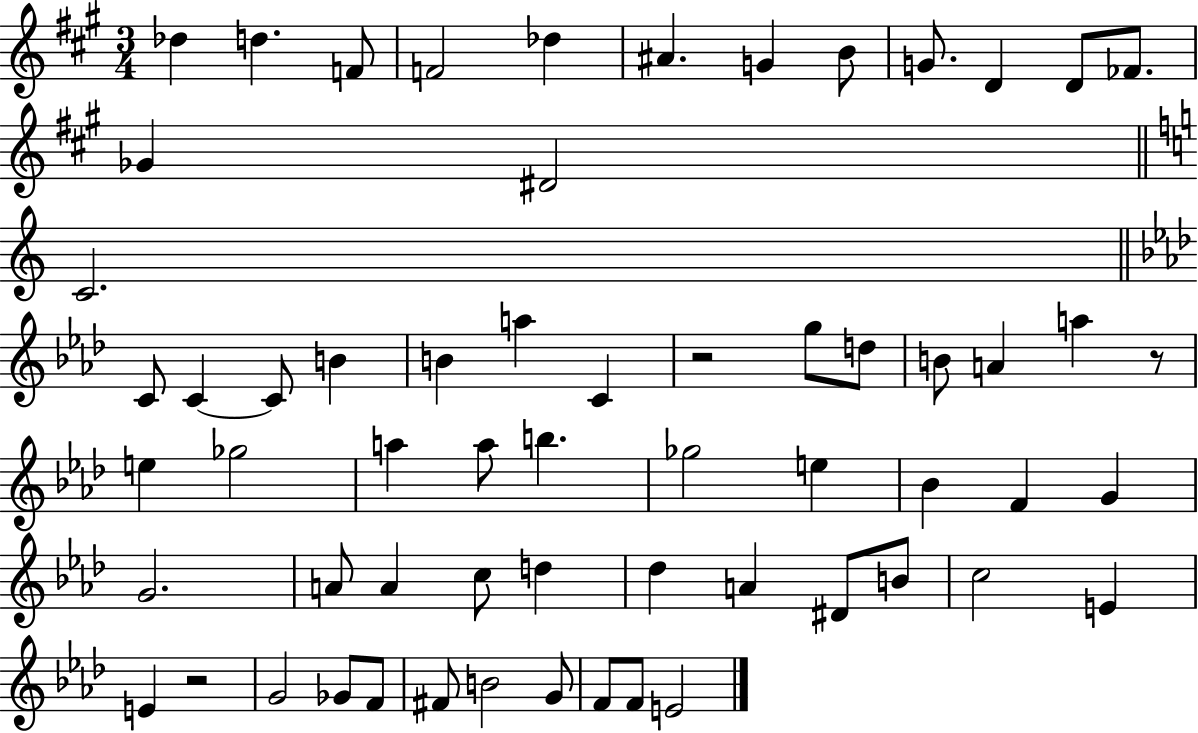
Db5/q D5/q. F4/e F4/h Db5/q A#4/q. G4/q B4/e G4/e. D4/q D4/e Fb4/e. Gb4/q D#4/h C4/h. C4/e C4/q C4/e B4/q B4/q A5/q C4/q R/h G5/e D5/e B4/e A4/q A5/q R/e E5/q Gb5/h A5/q A5/e B5/q. Gb5/h E5/q Bb4/q F4/q G4/q G4/h. A4/e A4/q C5/e D5/q Db5/q A4/q D#4/e B4/e C5/h E4/q E4/q R/h G4/h Gb4/e F4/e F#4/e B4/h G4/e F4/e F4/e E4/h